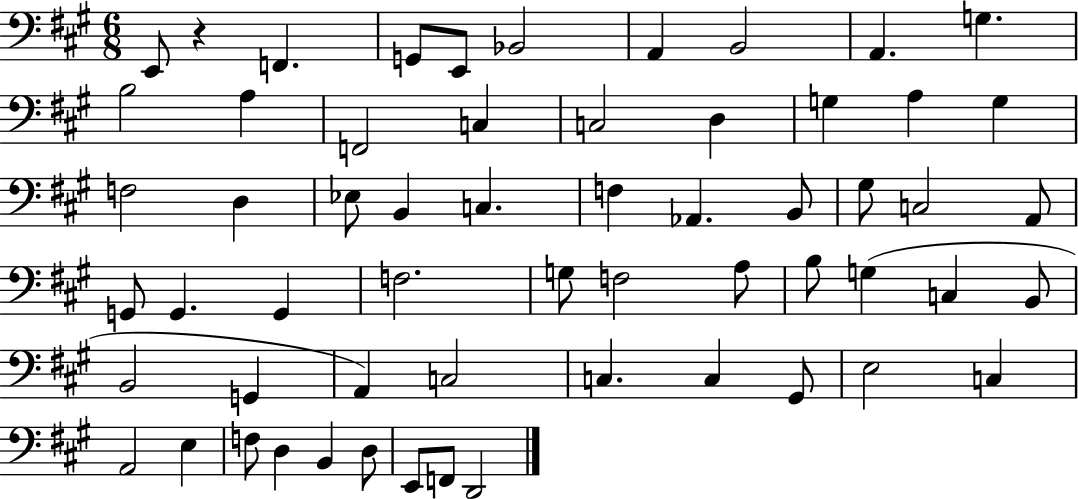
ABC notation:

X:1
T:
M:6/8
L:1/8
K:A clef=bass
E,, z2 =F,,3 | =G,, E,, _B,,4 | A,,2 B,,4 | A,,3 =G,3 |
B,4 A,2 | =F,,4 =C,2 | =C,4 D,2 | =G,2 A,2 =G,2 |
=F,4 D,2 | _E, B,,2 =C,3 | =F,2 _A,,3 B,, | G, =C,4 A,, |
=G,, =G,,3 =G,,2 | =F,6 | =G, =F,4 A, | B, (=G,2 =C,2 B,, |
B,,4 =G,,2 | A,,2) =C,4 | =C,3 =C,2 G,, | E,4 =C,2 |
A,,4 E,2 | =F, D,2 B,,2 D, | E,, =F,, D,,4 |]